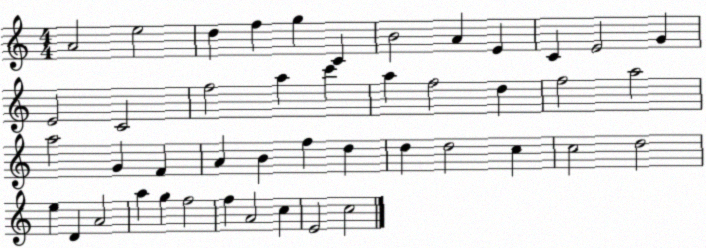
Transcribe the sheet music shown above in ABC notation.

X:1
T:
M:4/4
L:1/8
K:C
A4 e4 | d2 f2 g2 C2 | B4 A2 E2 | C2 E4 G2 |
E4 C4 | f4 a2 c'2 | a2 f4 d2 | f4 a4 |
a4 G2 F2 | A2 B2 f2 d2 | d2 d4 c2 | c4 d4 |
e2 D2 A4 | a2 g2 f4 | f2 A4 c2 | E4 c4 |]